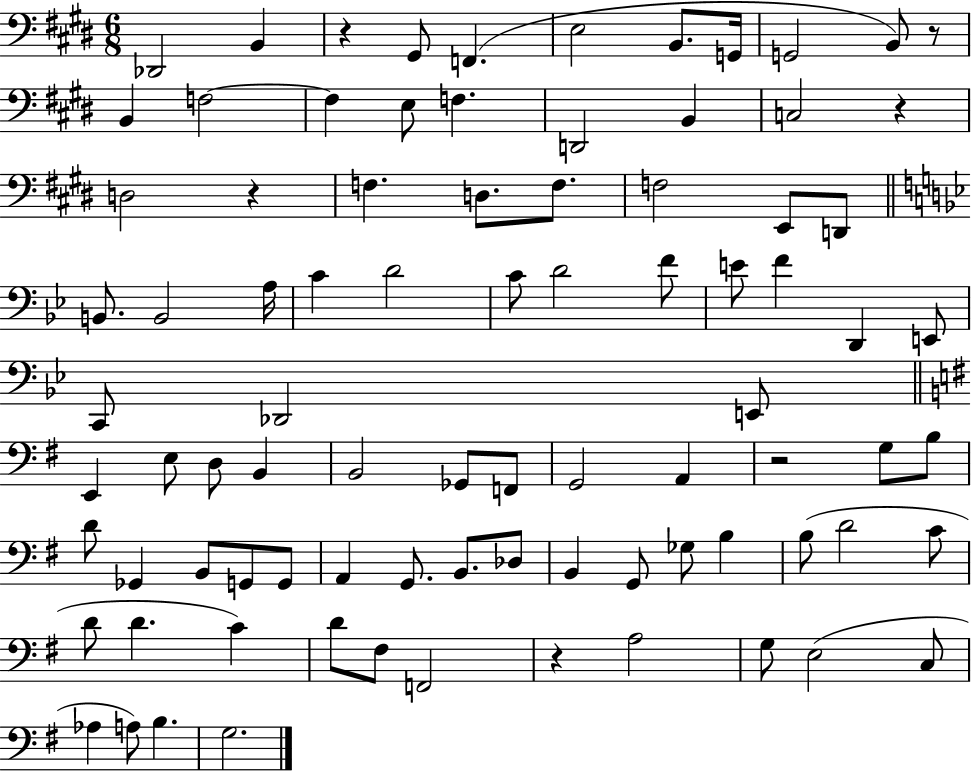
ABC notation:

X:1
T:
M:6/8
L:1/8
K:E clef=bass
_D,,4 B,,2 | z2 G,, (=F,,3 | E,4 B,,3/2 =G,,/2 | =G,,4 B,,) z |
B,,2 =F,4- | =F,2 E, =F,3 | =D,,4 B,,2 | =C,4 z2 |
=D,4 z2 | =F,3 =D,3/2 =F,3/2 | =F,4 E,, =D,, ||
K:Bb clef=bass
=B,,3/2 =B,,4 A,/2 | C2 D4 | C D4 F | =E F2 D,,2 =E,, |
C,, _D,,4 =E,, ||
K:G clef=bass
E,,2 E, D, B,,2 | B,,4 _G,, =F,, | G,,4 A,,2 | z4 G, B, |
D _G,,2 B,, =G,, =G,, | A,,2 G,,3/2 B,,3/2 _D, | B,,2 G,, _G, B,2 | (B, D4 C |
D D3 C2) | D F, =F,,4 | z2 A,4 | G, (E,4 C, |
_A,2 =A,) B,3 | G,6 |]